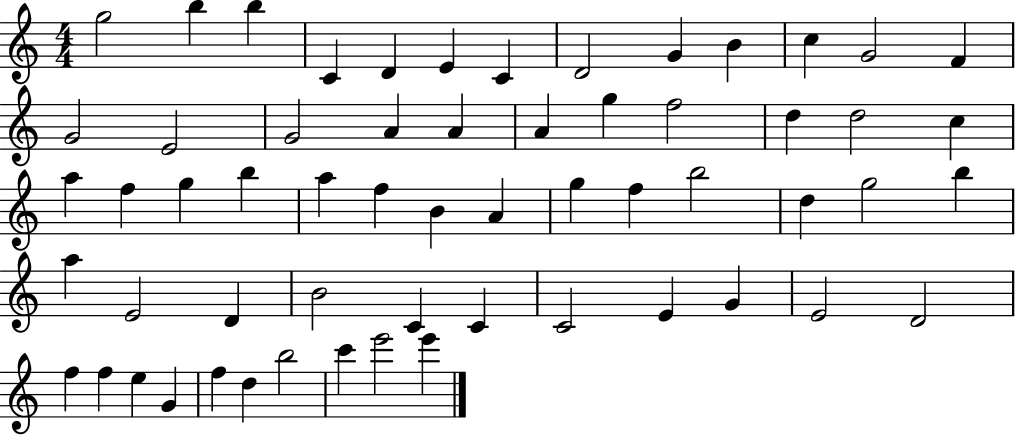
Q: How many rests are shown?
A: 0